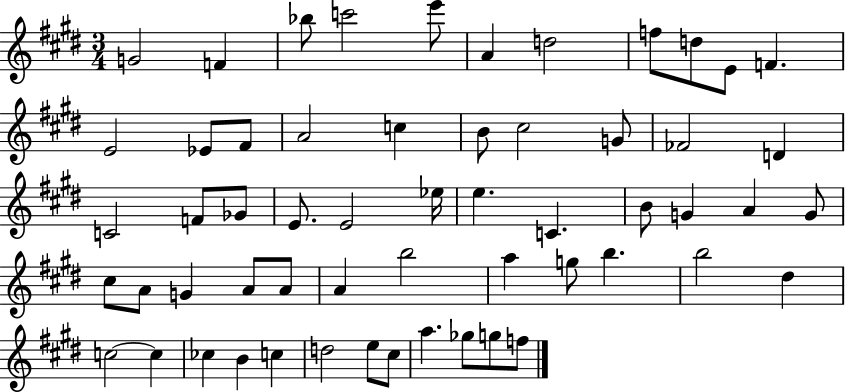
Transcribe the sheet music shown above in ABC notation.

X:1
T:
M:3/4
L:1/8
K:E
=G4 =F2 | _b =c'4 e' | A2 =d4 | =f =d E =F3 |
E4 _E F | A4 =c2 | B c4 =G | _F4 =D2 |
=C4 =F _G | E3/2 E4 _e/2 | e3 =C3 | B =G2 A2 =G |
c A =G2 A A | A2 b4 | a2 =g b3 | b4 d2 |
=c4- =c2 | _c2 B2 =c2 | =d4 e c | a3 _g =g =f |]